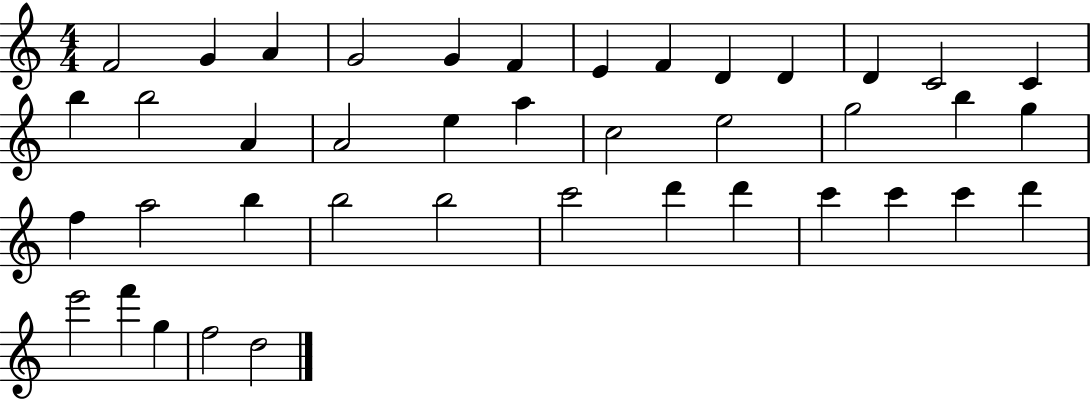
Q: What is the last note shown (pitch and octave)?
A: D5